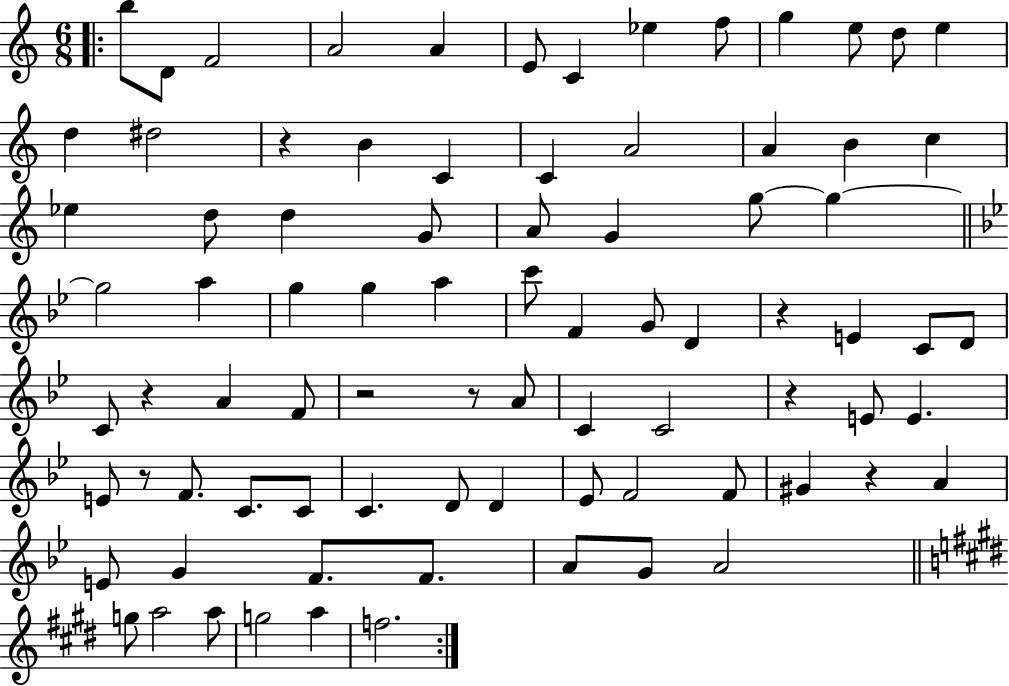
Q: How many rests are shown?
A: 8